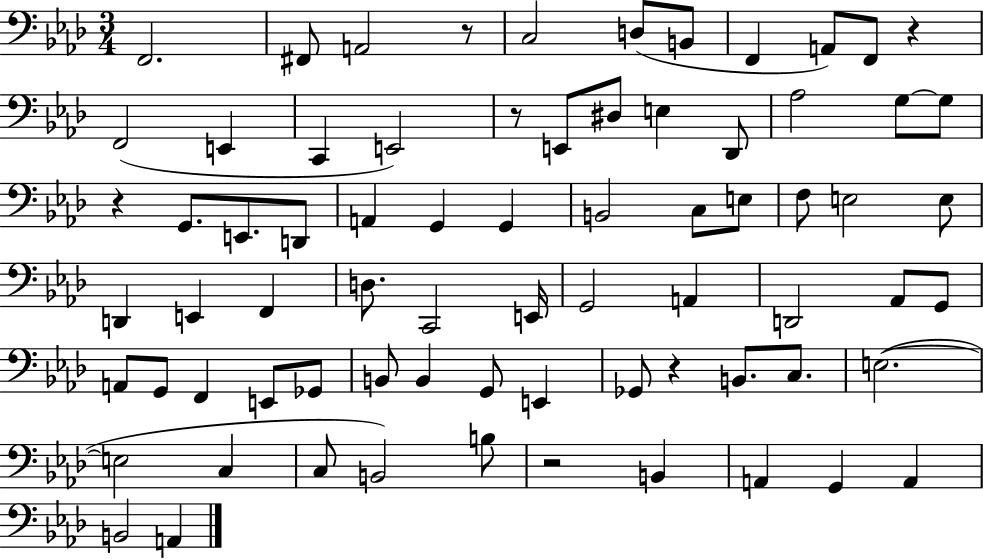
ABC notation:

X:1
T:
M:3/4
L:1/8
K:Ab clef=bass
F,,6 | ^F,, =A,,4 z | C,4 (=D, =B,, | F,,2 =A,,) F,, z2 |
(F,,4 =E,,2 | C,,2 =E,,4) | z =E,, ^D, =E,2 _D,, | A,4 G,- G, |
z2 G,,3/2 =E,,3/2 =D,, | =A,,2 G,,2 G,,2 | =B,,4 C, =E, | F, =E,4 =E, |
=D,,2 =E,,2 F,,2 | =D,3/2 C,,4 =E,,/2 | G,,4 =A,,2 | =D,,4 A,, G,, |
=A,, G,, F,,2 =E,, _G,, | =B,, =B,,2 G,, =E,,2 | _G,, z2 =B,,3/2 C,3/2 | (=E,6- |
=E,4 C,2 | C, =B,,4) =B, | z4 =B,,2 | =A,,2 G,,2 =A,,2 |
=B,,4 =A,,2 |]